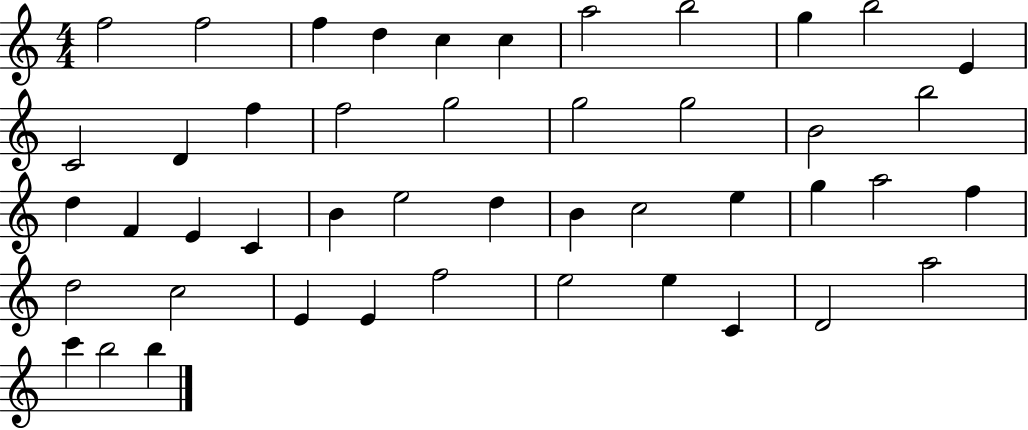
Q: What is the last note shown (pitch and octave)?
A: B5